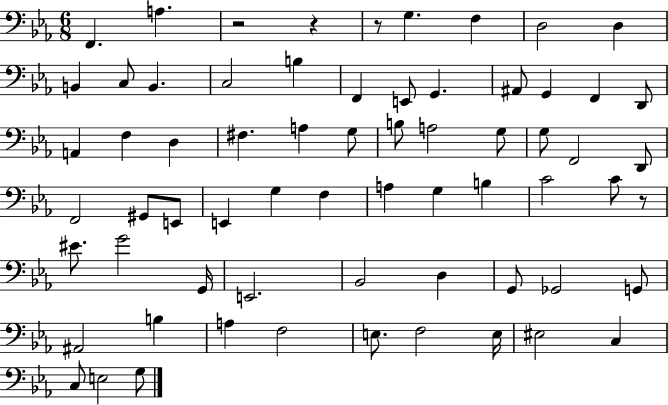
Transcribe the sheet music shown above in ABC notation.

X:1
T:
M:6/8
L:1/8
K:Eb clef=bass
F,,3 =A,3 | z4 z2 | z G,3 F,2 | D,4 D,2 |
=B,,2 C, =B,,3 | C,4 =B,2 | F,,2 =E,, G,,3 | ^A,, G,,2 F,,2 D,, |
=A,,2 F,2 D,2 | ^F,3 =A,2 G, | =B, =A,4 G, | G, F,,4 D,, |
F,,4 ^G,, =E,, | =E,,2 G,2 F,2 | =A,2 G,2 =B,2 | C4 C z |
^E3/2 G4 G,,/2 | =E,,6 | B,,4 D,2 | G,, _G,,4 =G,, |
^A,,4 =B,2 | =A,2 F,4 | =E,3/2 F,4 =E,/2 | ^E,4 C,2 |
C, =E,4 G, |]